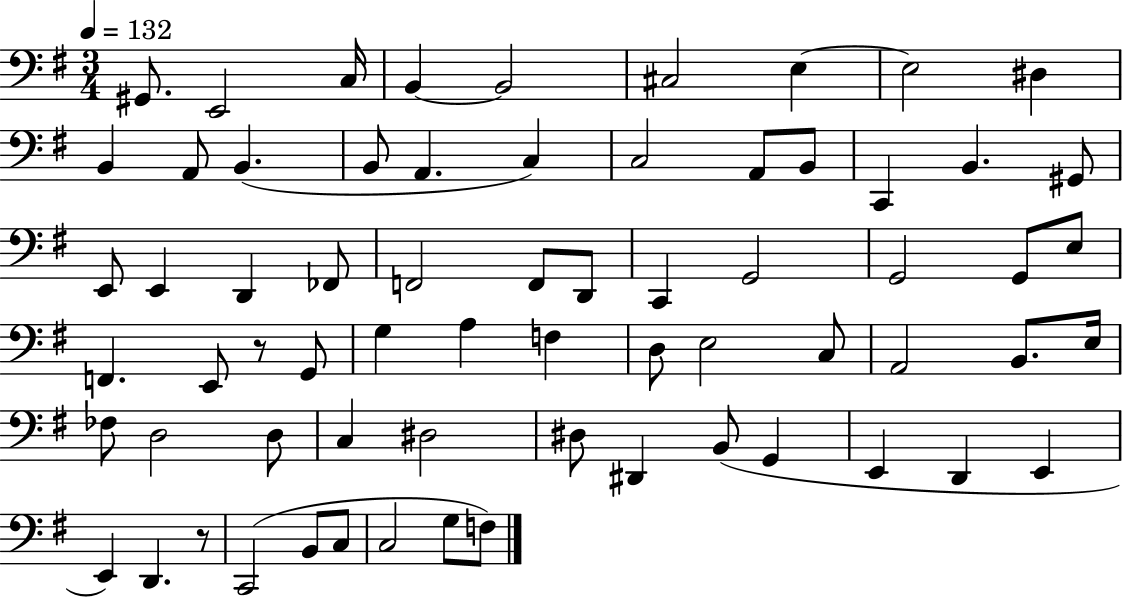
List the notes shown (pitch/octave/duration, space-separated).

G#2/e. E2/h C3/s B2/q B2/h C#3/h E3/q E3/h D#3/q B2/q A2/e B2/q. B2/e A2/q. C3/q C3/h A2/e B2/e C2/q B2/q. G#2/e E2/e E2/q D2/q Fb2/e F2/h F2/e D2/e C2/q G2/h G2/h G2/e E3/e F2/q. E2/e R/e G2/e G3/q A3/q F3/q D3/e E3/h C3/e A2/h B2/e. E3/s Fb3/e D3/h D3/e C3/q D#3/h D#3/e D#2/q B2/e G2/q E2/q D2/q E2/q E2/q D2/q. R/e C2/h B2/e C3/e C3/h G3/e F3/e